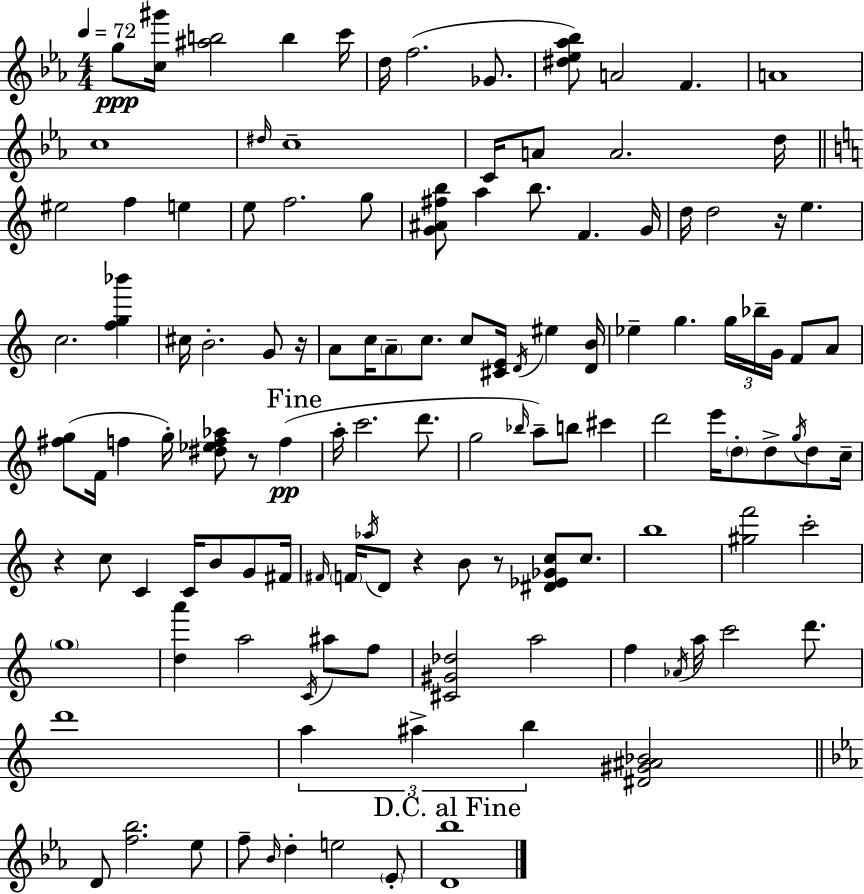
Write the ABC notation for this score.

X:1
T:
M:4/4
L:1/8
Q:1/4=72
K:Cm
!ppp!g [c^g']/2 [^a=b]4 =b2 c'/2 | d/2 (f6 _G3/2 | [^deab]) =A4 F3 | =A8 |
c8 | {^d/2} !tenuto!c8 | C/2 =A =A6 d/2 ||
K:C
^e4 f2 =e2 | e f6 g | [G^A^fb] =a2 b3/2 =F3 G/2 | d/2 d4 z/2 e3 |
c6 [fg_b']2 | ^c/2 .B6 G z/2 | A c/2 !tenuto!A c3/2 c [^CE]/2 {/D/2} ^e2 [DB]/2 | !tenuto!_e2 g3 (3g/2 !tenuto!_b/2 G/2 F A |
([^fg] =F/2 =f2 .g/2) [^d_e=f_a] z (!pp!=f2 "^Fine"| .a/2 c'6 d'3/2 | g4 {_b/2} !tenuto!a) =b ^c'2 | d'4 e'/2 .d !accent!d {/g/2} d !tenuto!c/2 |
z2 c C2 C/2 B G ^F/2 | {^F/2} =F/2 {/_a/2} D z2 B z [^D_E_Gc] c3/2 | b8 | [^gf']4 .c'4 |
g8 | [da']2 a4 {/C/2} ^a f | [^C^G_d]4 a4 | f2 {/_A/2} =a/2 c'4 d'3/2 |
d'8 | (3a2 !accent!^a2 b2 [^D^G^A_B]4 ||
K:Eb
D [fb]6 e | !tenuto!f {B/2} .d2 =e4 ._E | [Db]8 "^D.C. al Fine"|]